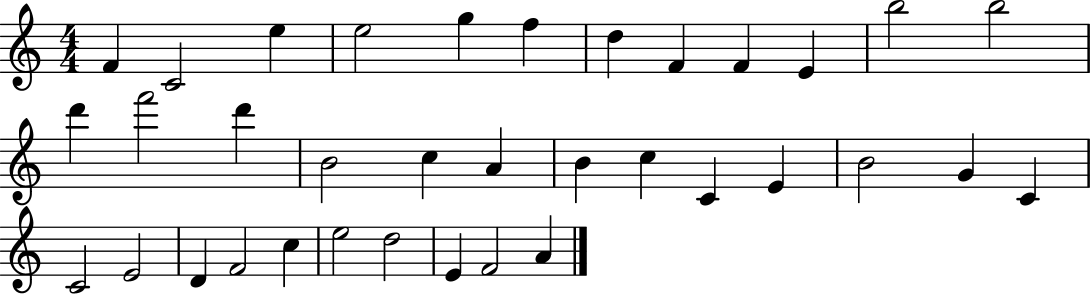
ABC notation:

X:1
T:
M:4/4
L:1/8
K:C
F2 C4 e2 | e4 g2 f2 | d2 F2 F2 E2 | b4 b4 |
d'2 f'4 d'2 | B4 c2 A2 | B2 c2 C2 E2 | B4 G2 C2 |
C4 E4 | D2 F4 c2 | e4 d4 | E2 F4 A2 |]